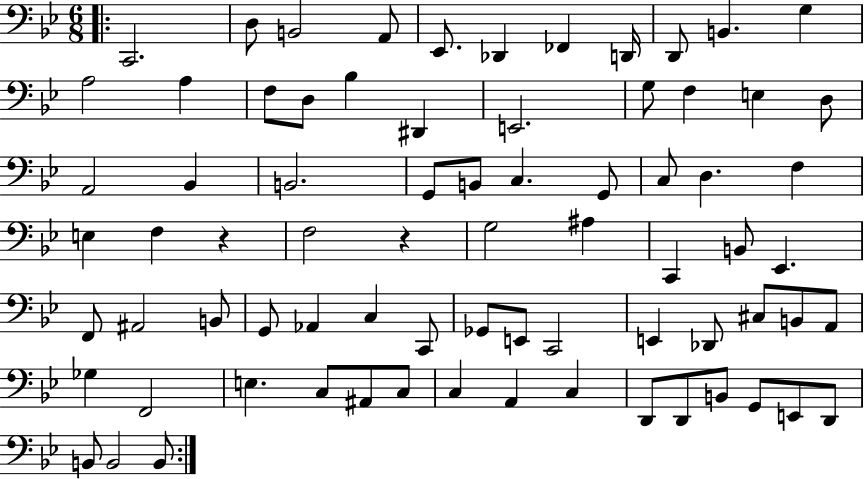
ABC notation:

X:1
T:
M:6/8
L:1/8
K:Bb clef=bass
|: C,,6 | D, =B,,4 A,, | E,,3/2 _D,,2 _F,,2 =D,,/2 | D,, =B,,3 G,2 |
A,4 A,2 | F, D, B,2 ^D,,2 | =E,,6 | G, F,2 =E,2 D, |
A,,4 B,,2 | =B,,6 | G,, =B,, C,3 G,, | C, D,3 F,2 |
=E,2 F,2 z2 | F,4 z2 | G,4 ^A,2 | C,,2 =B,, E,,3 |
F,, ^A,,4 =B,, | G,, _A,,2 C,2 C,, | _G,, =E,, C,,4 | =E,,2 _D,, ^C, =B,, A,, |
_G,2 F,,4 | =E,3 C, ^A,, C, | C,2 A,,2 C,2 | D,, D,, =B,, G,, =E,, D,, |
=B,, =B,,4 =B,, :|